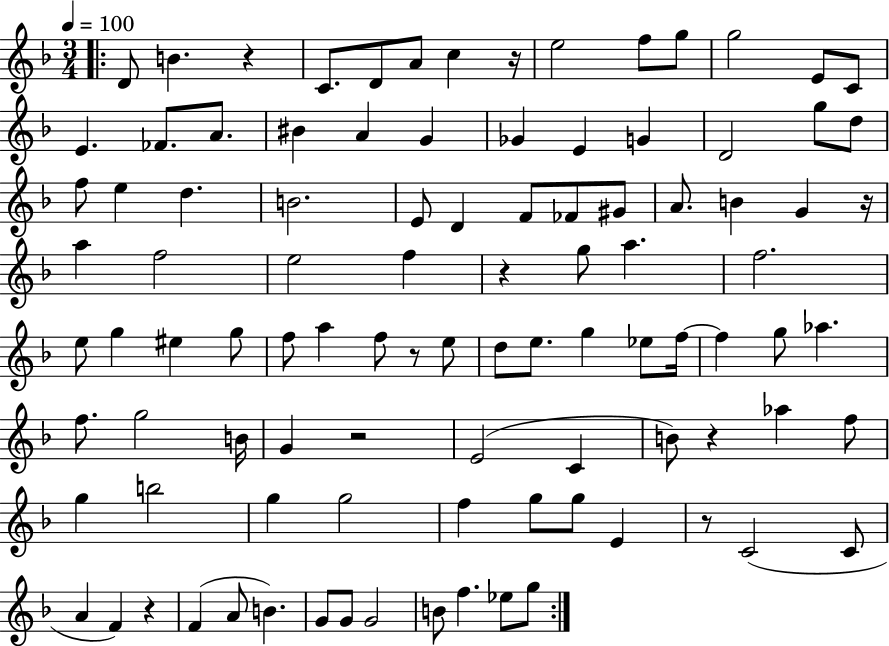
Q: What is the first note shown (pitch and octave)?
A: D4